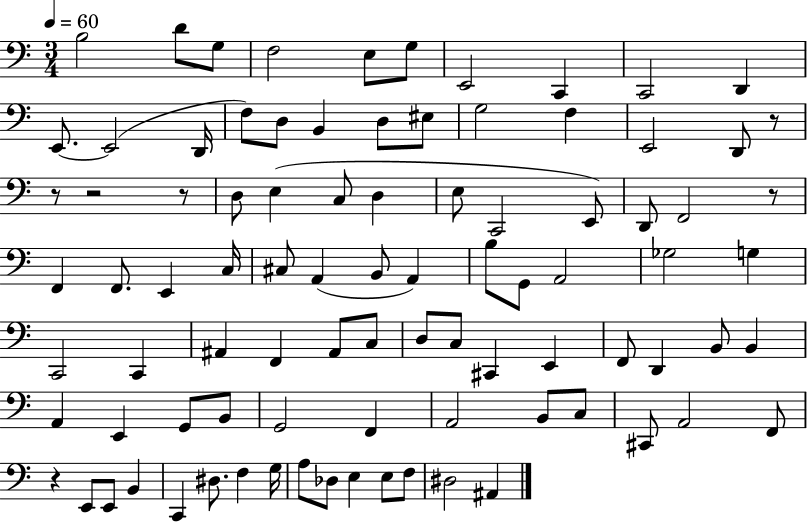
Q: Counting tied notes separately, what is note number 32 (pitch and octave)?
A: F2